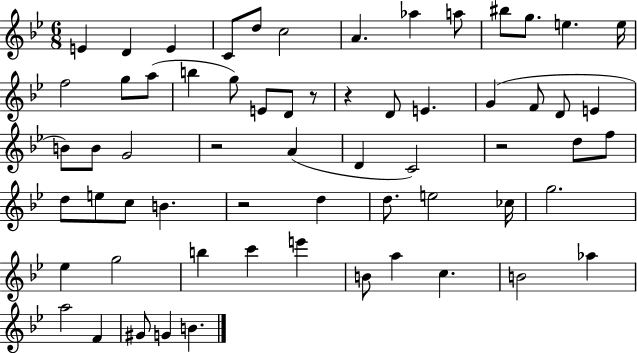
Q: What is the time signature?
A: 6/8